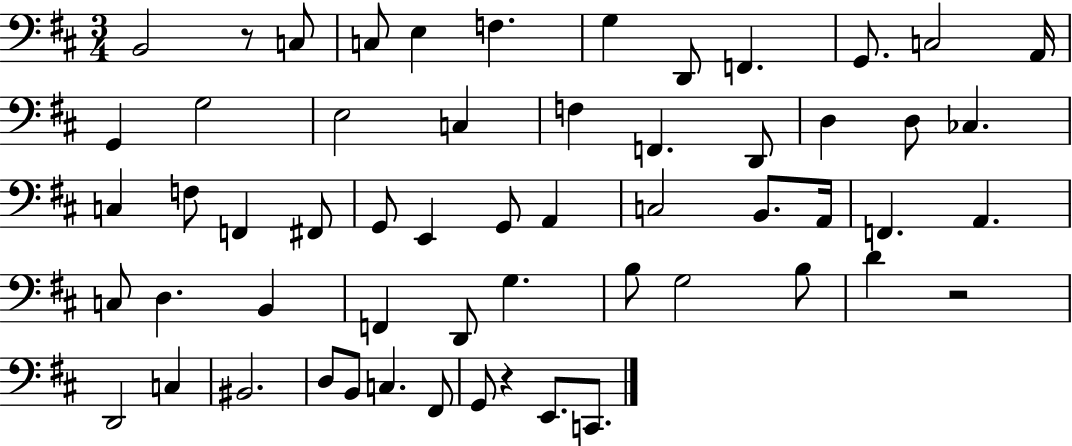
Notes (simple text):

B2/h R/e C3/e C3/e E3/q F3/q. G3/q D2/e F2/q. G2/e. C3/h A2/s G2/q G3/h E3/h C3/q F3/q F2/q. D2/e D3/q D3/e Cb3/q. C3/q F3/e F2/q F#2/e G2/e E2/q G2/e A2/q C3/h B2/e. A2/s F2/q. A2/q. C3/e D3/q. B2/q F2/q D2/e G3/q. B3/e G3/h B3/e D4/q R/h D2/h C3/q B#2/h. D3/e B2/e C3/q. F#2/e G2/e R/q E2/e. C2/e.